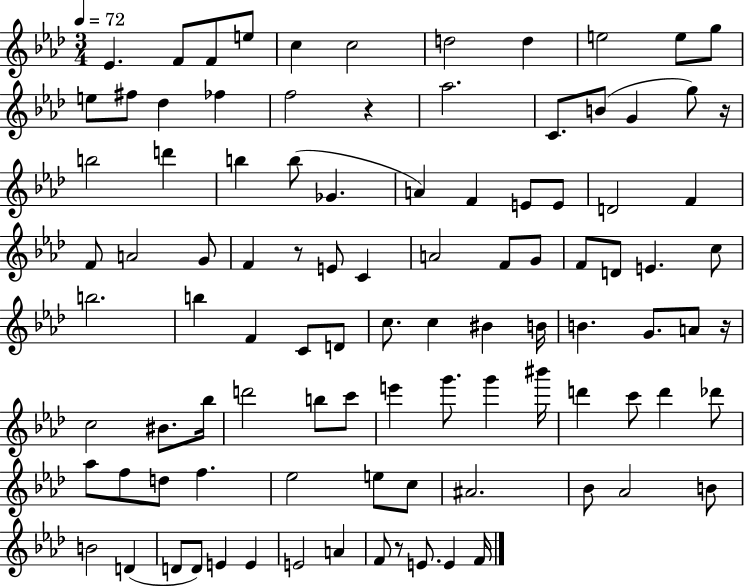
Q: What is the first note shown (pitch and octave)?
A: Eb4